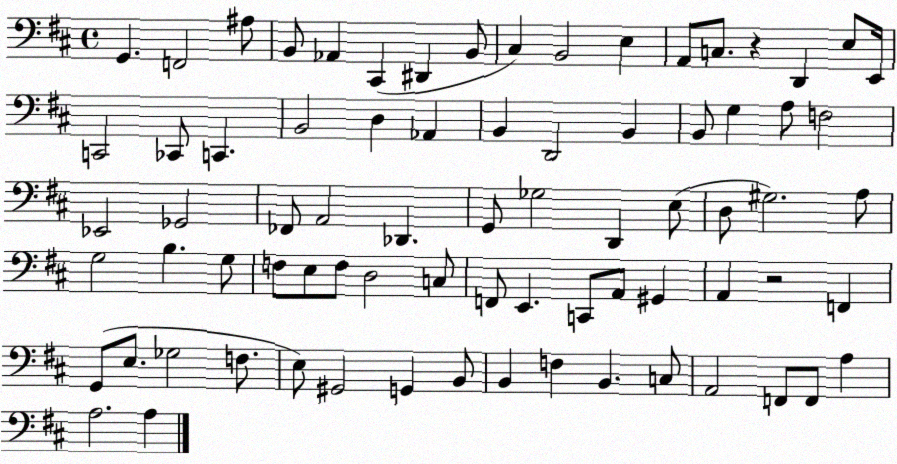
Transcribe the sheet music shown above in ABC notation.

X:1
T:
M:C
L:1/8
K:D clef=bass
G,,3 =F,,4 ^A, | B,, _A,,2 (C,,2 ^D,,2 B,, | C,2) B,,4 E,2 | A,, =C,3/2 z2 D,,2 E, E,,/2 |
=C,,4 _C,, =C,,3 | B,,4 D,2 _A,,2 | B,,2 D,,4 B,,2 | B,, G,2 A, =F,4 |
_E,,4 _G,,4 | _F,, A,,4 _D,,3 | G,, _G,4 D,,2 (E, | D, ^G,6) A, |
G,4 B,3 G, | =F, E, =F, D,4 =C, | =F,, E,,3 =C,, A,, ^G,,2 | A,,2 z4 =F,,2 |
(G,, E,3/2 _G,4 =F,3/2 | E,) ^G,,4 =G,,2 B,, | B,,2 =F,2 B,,3 =C, | A,,4 =F,, =F,, A,2 |
A,6 A,2 |]